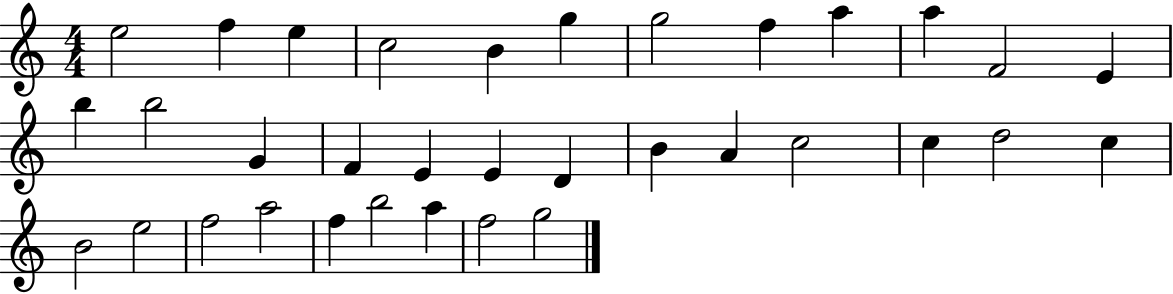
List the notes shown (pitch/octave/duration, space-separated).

E5/h F5/q E5/q C5/h B4/q G5/q G5/h F5/q A5/q A5/q F4/h E4/q B5/q B5/h G4/q F4/q E4/q E4/q D4/q B4/q A4/q C5/h C5/q D5/h C5/q B4/h E5/h F5/h A5/h F5/q B5/h A5/q F5/h G5/h